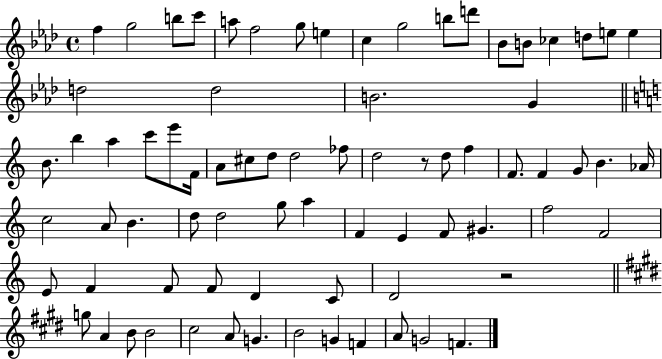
{
  \clef treble
  \time 4/4
  \defaultTimeSignature
  \key aes \major
  f''4 g''2 b''8 c'''8 | a''8 f''2 g''8 e''4 | c''4 g''2 b''8 d'''8 | bes'8 b'8 ces''4 d''8 e''8 e''4 | \break d''2 d''2 | b'2. g'4 | \bar "||" \break \key c \major b'8. b''4 a''4 c'''8 e'''8 f'16 | a'8 cis''8 d''8 d''2 fes''8 | d''2 r8 d''8 f''4 | f'8. f'4 g'8 b'4. aes'16 | \break c''2 a'8 b'4. | d''8 d''2 g''8 a''4 | f'4 e'4 f'8 gis'4. | f''2 f'2 | \break e'8 f'4 f'8 f'8 d'4 c'8 | d'2 r2 | \bar "||" \break \key e \major g''8 a'4 b'8 b'2 | cis''2 a'8 g'4. | b'2 g'4 f'4 | a'8 g'2 f'4. | \break \bar "|."
}